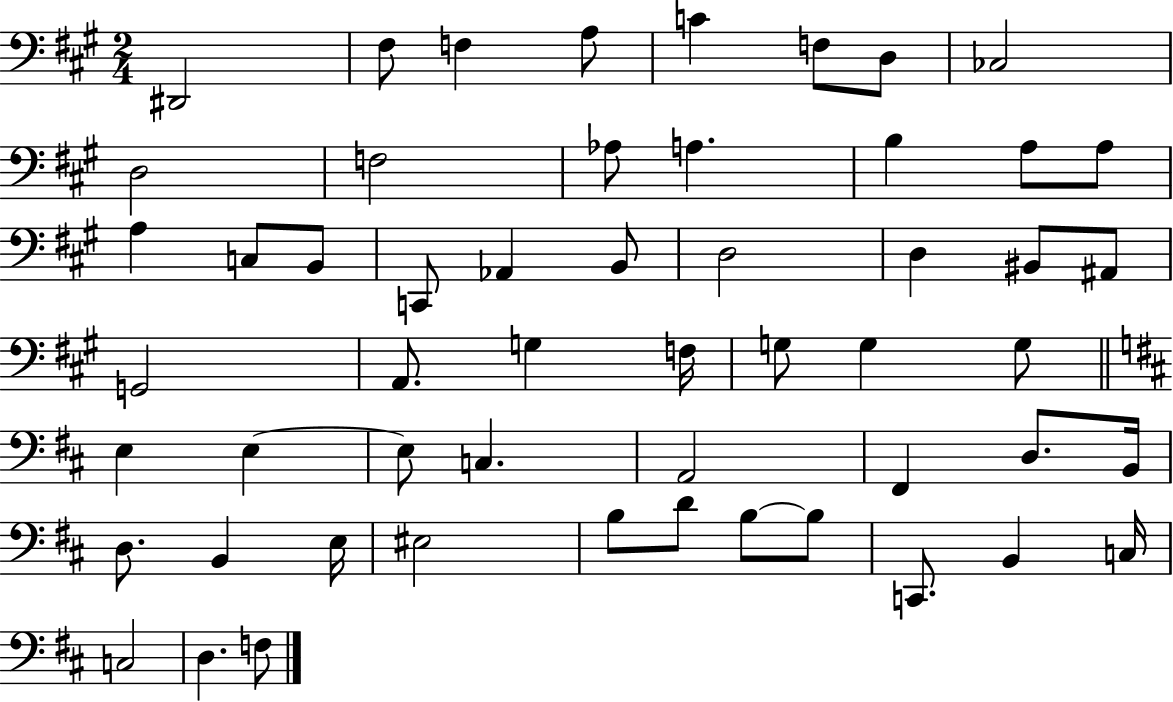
{
  \clef bass
  \numericTimeSignature
  \time 2/4
  \key a \major
  dis,2 | fis8 f4 a8 | c'4 f8 d8 | ces2 | \break d2 | f2 | aes8 a4. | b4 a8 a8 | \break a4 c8 b,8 | c,8 aes,4 b,8 | d2 | d4 bis,8 ais,8 | \break g,2 | a,8. g4 f16 | g8 g4 g8 | \bar "||" \break \key d \major e4 e4~ | e8 c4. | a,2 | fis,4 d8. b,16 | \break d8. b,4 e16 | eis2 | b8 d'8 b8~ b8 | c,8. b,4 c16 | \break c2 | d4. f8 | \bar "|."
}